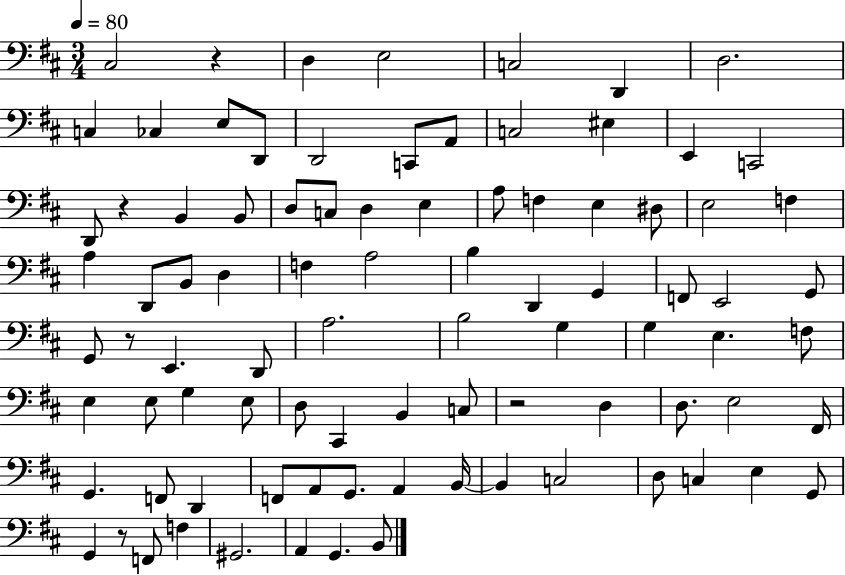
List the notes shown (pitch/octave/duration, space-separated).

C#3/h R/q D3/q E3/h C3/h D2/q D3/h. C3/q Cb3/q E3/e D2/e D2/h C2/e A2/e C3/h E#3/q E2/q C2/h D2/e R/q B2/q B2/e D3/e C3/e D3/q E3/q A3/e F3/q E3/q D#3/e E3/h F3/q A3/q D2/e B2/e D3/q F3/q A3/h B3/q D2/q G2/q F2/e E2/h G2/e G2/e R/e E2/q. D2/e A3/h. B3/h G3/q G3/q E3/q. F3/e E3/q E3/e G3/q E3/e D3/e C#2/q B2/q C3/e R/h D3/q D3/e. E3/h F#2/s G2/q. F2/e D2/q F2/e A2/e G2/e. A2/q B2/s B2/q C3/h D3/e C3/q E3/q G2/e G2/q R/e F2/e F3/q G#2/h. A2/q G2/q. B2/e